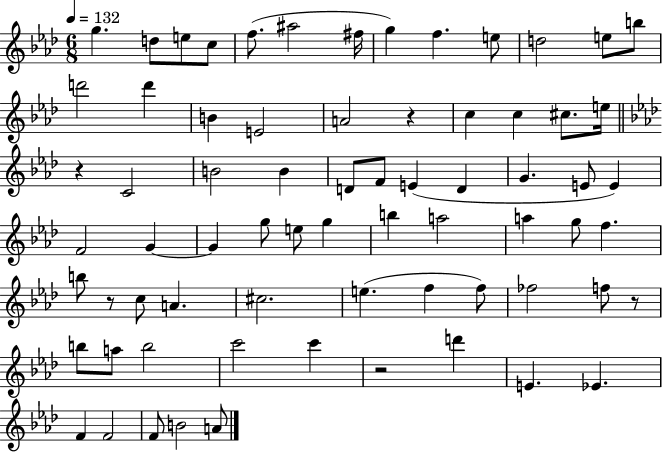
X:1
T:
M:6/8
L:1/8
Q:1/4=132
K:Ab
g3 =d =e c | (f3/2 ^a4 ^f/2 | g2) f3 =e | =d4 =e =b |
=d'4 =d'2 | =B2 =E4 | =A4 z2 | c2 c2 ^c3/2 =e/2 ||
K:Fm
z2 C4 | =B4 =B2 | =D F (=E2 =D2 | G3 =E =E2) |
F4 G2- | G2 g =e g2 | =b2 =a4 | =a2 g f3 |
=b z c =A3 | ^c6 | (=e3 f2 f) | _f4 =f z |
=b =a =b4 | c'4 c'2 | z4 =d'2 | =E3 _E3 |
F2 F4 | F =B4 =A |]